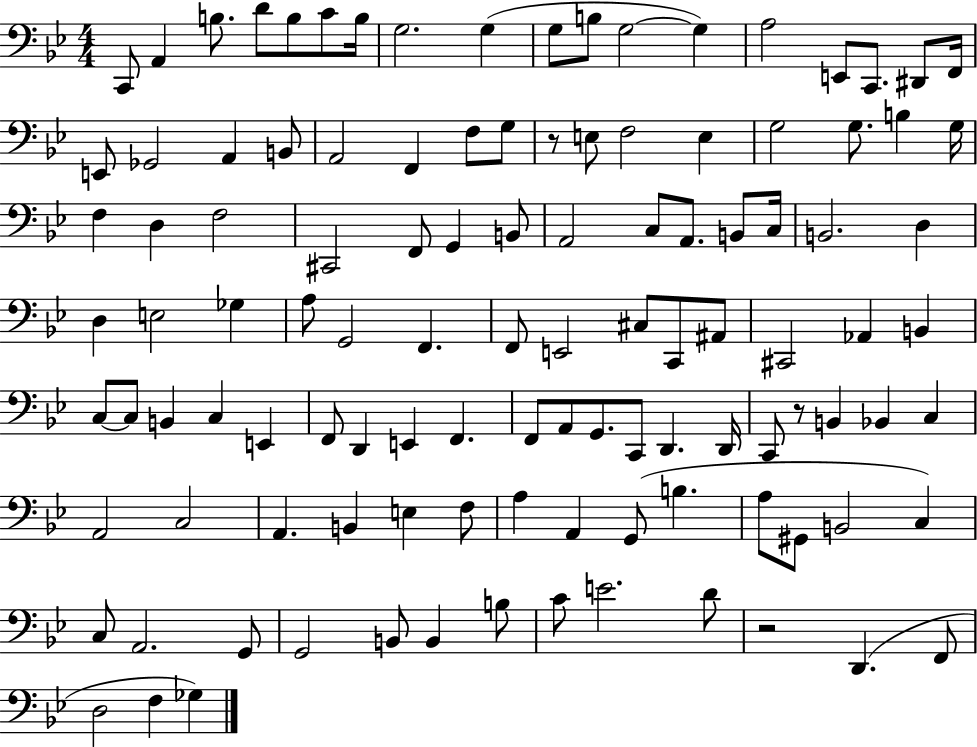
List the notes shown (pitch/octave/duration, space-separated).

C2/e A2/q B3/e. D4/e B3/e C4/e B3/s G3/h. G3/q G3/e B3/e G3/h G3/q A3/h E2/e C2/e. D#2/e F2/s E2/e Gb2/h A2/q B2/e A2/h F2/q F3/e G3/e R/e E3/e F3/h E3/q G3/h G3/e. B3/q G3/s F3/q D3/q F3/h C#2/h F2/e G2/q B2/e A2/h C3/e A2/e. B2/e C3/s B2/h. D3/q D3/q E3/h Gb3/q A3/e G2/h F2/q. F2/e E2/h C#3/e C2/e A#2/e C#2/h Ab2/q B2/q C3/e C3/e B2/q C3/q E2/q F2/e D2/q E2/q F2/q. F2/e A2/e G2/e. C2/e D2/q. D2/s C2/e R/e B2/q Bb2/q C3/q A2/h C3/h A2/q. B2/q E3/q F3/e A3/q A2/q G2/e B3/q. A3/e G#2/e B2/h C3/q C3/e A2/h. G2/e G2/h B2/e B2/q B3/e C4/e E4/h. D4/e R/h D2/q. F2/e D3/h F3/q Gb3/q